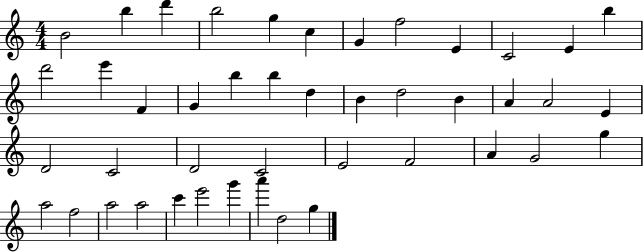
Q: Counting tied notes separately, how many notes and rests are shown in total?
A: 44